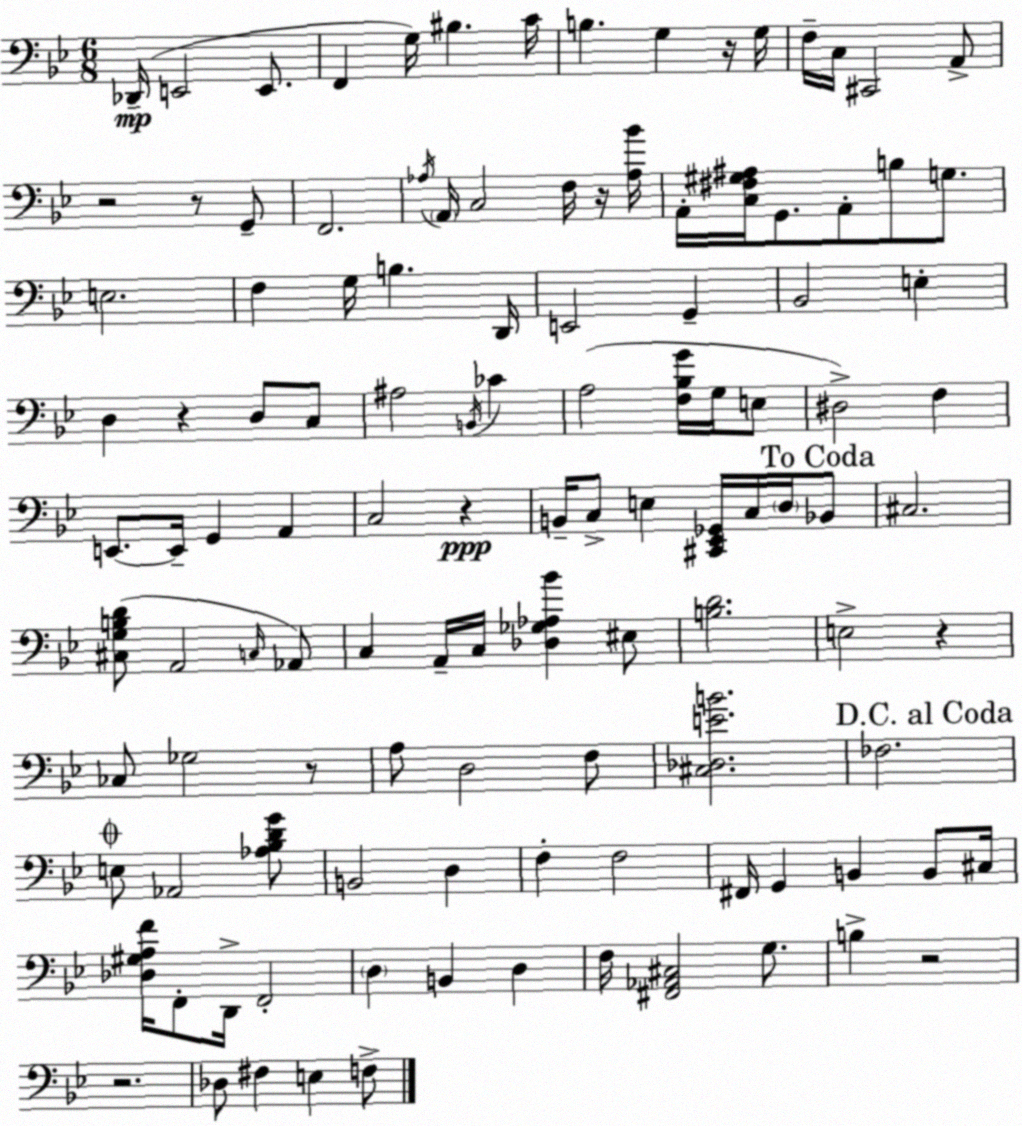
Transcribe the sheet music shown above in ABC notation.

X:1
T:
M:6/8
L:1/8
K:Gm clef=bass
(!mp!!tenuto!_D,,/2 =E,,4 =E,,3/2 | F,,2 G,/2) ^B,3 C/2 | =B,3 G,2 z/2 G,/2 | !tenuto!F,/2 C,/2 ^C,,4 !accent!A,, |
z4 z !tenuto!G,, | F,,6 | {/_A,/2} =A,,/2 C,4 F,/2 z/2 [_A,B]/2 | .A,,/2 [C,^F,^G,^A,]/2 =G,,3/2 .=A,, =B, =G,3/2 |
=E,6 | F,2 G,/2 =B,3 D,,/2 | =E,,4 !tenuto!G,,2 | B,,4 .=E,2 |
D,2 z2 D, C, | ^A,4 {/=B,,/2} _C2 | (A,4 [F,B,G]/2 G,/2 =E, | !accent!^D,4) F,2 |
=E,,3/2- !tenuto!=E,,/2 G,,2 A,,2 | C,4 !ppp!z2 | !tenuto!=B,,/2 !accent!C, =E,2 [^C,,_E,,_G,,]/2 =C,/2 D,/2 _B,, "^To Coda"| ^C,6 |
([^C,G,=B,D] A,,4 {=C,/2} _A,,) | C,2 !tenuto!A,,/2 C,/2 [_D,_G,_A,B]2 ^E, | [=B,D]6 | !accent!=E,4 z2 |
_C, _G,4 z | A, D,4 F, | [^C,_D,=E=B]6 | _F,6 "^D.C. al Coda"|
!coda!=E, _A,,4 [_A,B,DG] | =B,,4 D,2 | .F,2 F,4 | ^F,,/2 G,,2 =B,,2 =B,, ^C,/2 |
[_D,^G,A,F]/2 .F,, !accent!=D,,/2 .F,,4 | D,2 =B,,2 D,2 | F,/2 [^F,,_A,,^C,]4 G,3/2 | !accent!=B,2 z4 |
z6 | _D, ^F,2 =E,2 !accent!=F, |]